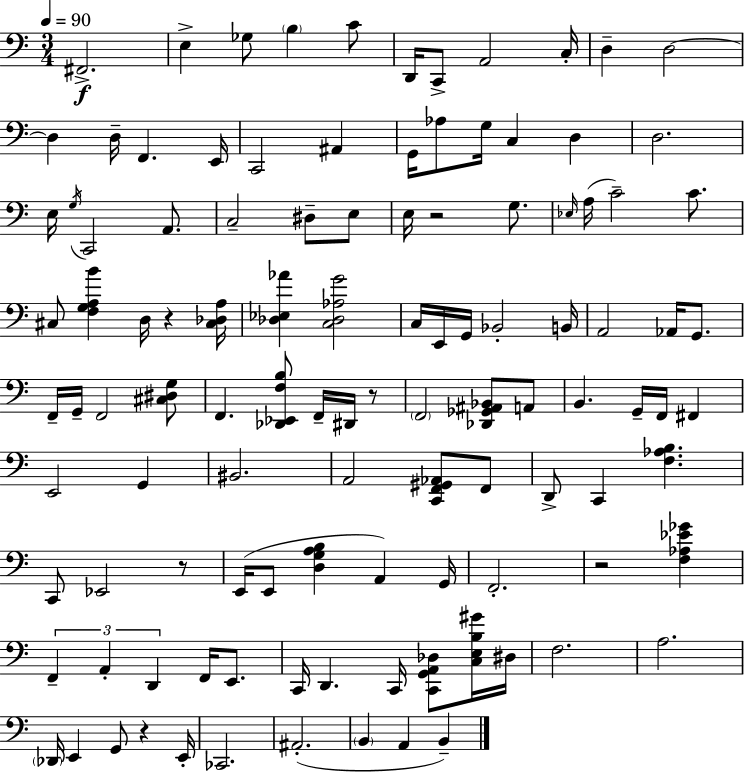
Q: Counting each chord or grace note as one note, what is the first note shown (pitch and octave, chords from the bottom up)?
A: F#2